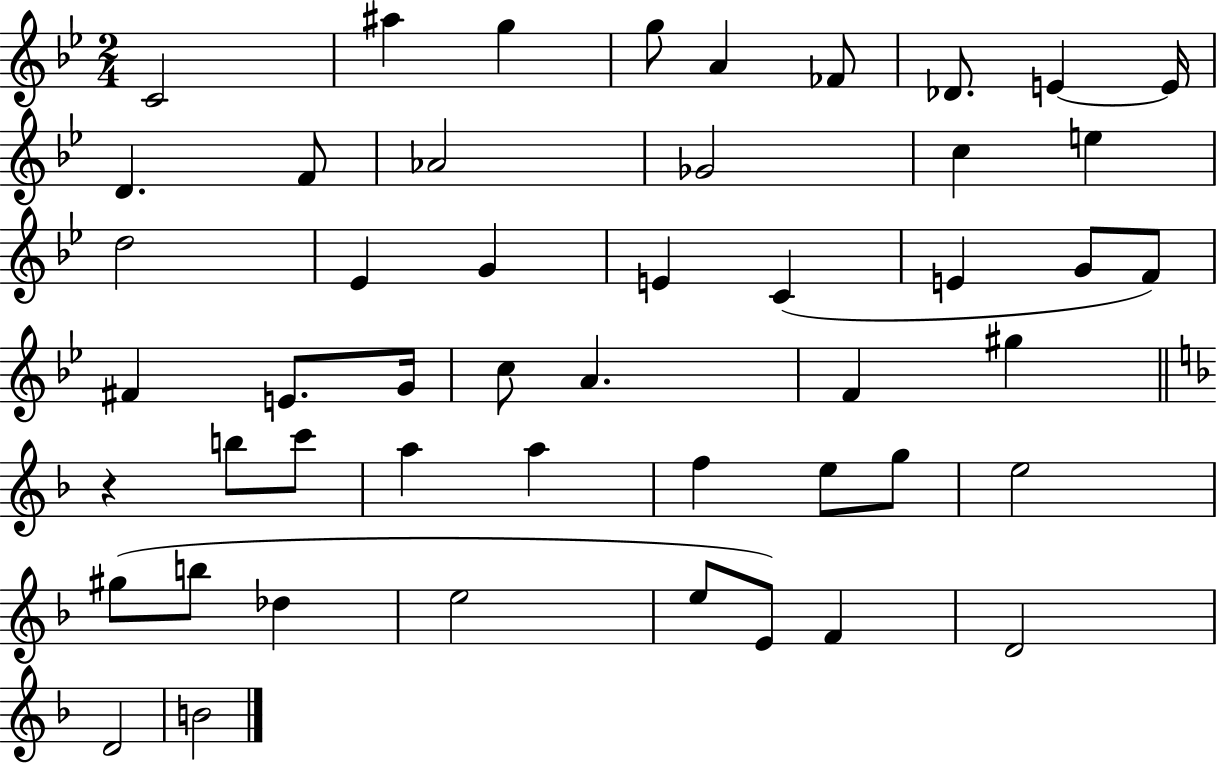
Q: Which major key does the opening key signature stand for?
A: Bb major